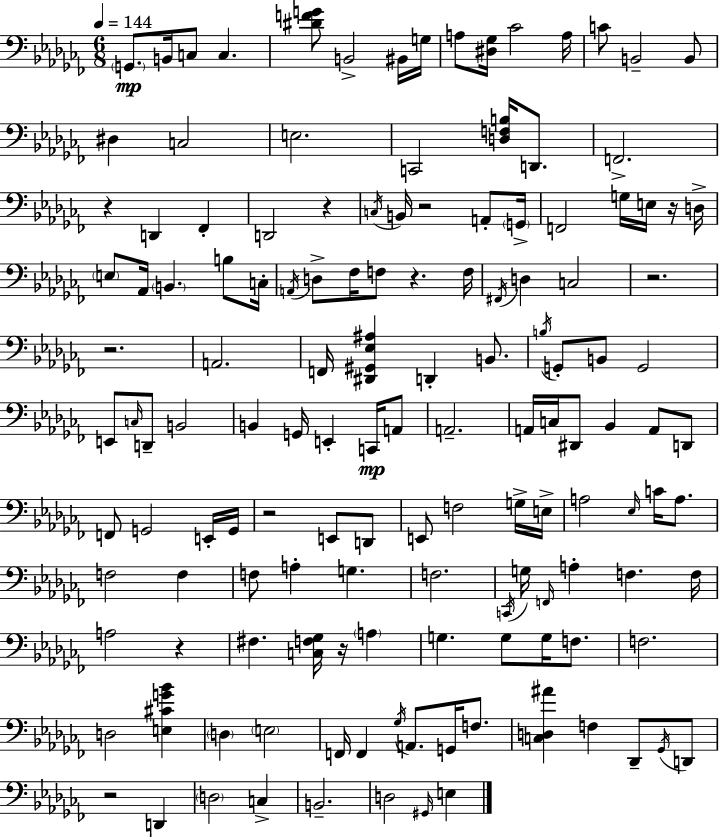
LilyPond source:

{
  \clef bass
  \numericTimeSignature
  \time 6/8
  \key aes \minor
  \tempo 4 = 144
  \parenthesize g,8.\mp b,16 c8 c4. | <dis' f' g'>8 b,2-> bis,16 g16 | a8 <dis ges>16 ces'2 a16 | c'8 b,2-- b,8 | \break dis4 c2 | e2. | c,2 <d f b>16 d,8. | f,2.-> | \break r4 d,4 fes,4-. | d,2 r4 | \acciaccatura { c16 } b,16 r2 a,8-. \parenthesize g,16-> | f,2 g16 e16 r16 d16-> | \break \parenthesize e8 aes,16 \parenthesize b,4. b8 c16-. | \acciaccatura { a,16 } d8-> fes16 f8 r4. f16 | \acciaccatura { fis,16 } d4 c2 | r2. | \break r2. | a,2. | f,16 <dis, gis, ees ais>4 d,4-. b,8. | \acciaccatura { b16 } g,8-. b,8 g,2 | \break e,8 \grace { c16 } d,8-- b,2 | b,4 g,16 e,4-. c,16\mp a,8 | a,2.-- | a,16 c16 dis,8 bes,4 a,8 d,8 | \break f,8 g,2 e,16-. g,16 | r2 e,8 d,8 | e,8 f2 g16-> e16-> | a2 \grace { ees16 } c'16 a8. | \break f2 f4 | f8 a4-. g4. | f2. | \acciaccatura { c,16 } g16 \grace { f,16 } a4-. f4. f16 | \break a2 r4 | fis4. <c f ges>16 r16 \parenthesize a4 | g4. g8 g16 f8. | f2. | \break d2 <e cis' g' bes'>4 | \parenthesize d4 \parenthesize e2 | f,16 f,4 \acciaccatura { ges16 } a,8. g,16 f8. | <c d ais'>4 f4 des,8-- \acciaccatura { ges,16 } d,8 | \break r2 d,4 | \parenthesize d2 c4-> | b,2.-- | d2 \grace { gis,16 } e4 | \break \bar "|."
}